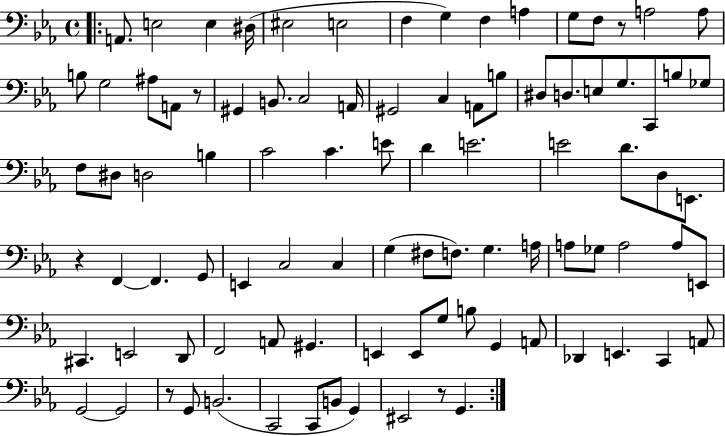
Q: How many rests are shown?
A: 5